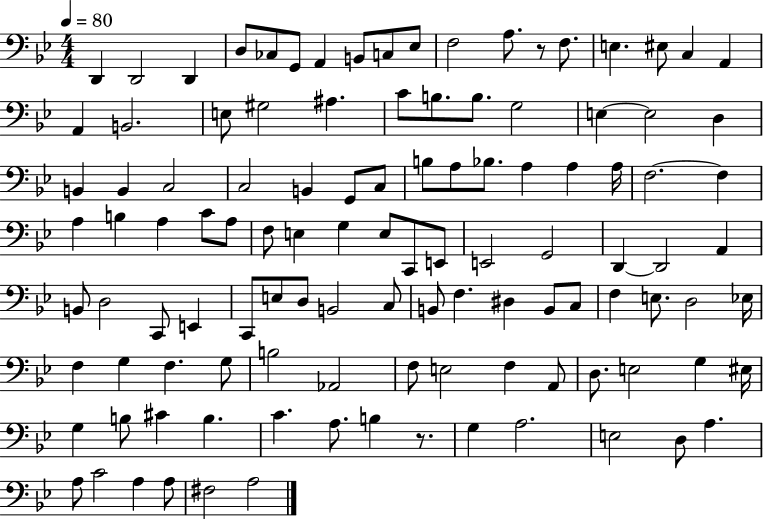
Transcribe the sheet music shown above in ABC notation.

X:1
T:
M:4/4
L:1/8
Q:1/4=80
K:Bb clef=bass
D,,2 D,,4 D,,2 | D, _C, G,, A,,2 =B,, =C, E, | F,4 A,3/2 z F,3/2 | =E,3 ^E, C,2 A,,2 |
A,,2 =B,,6 | =E, ^G,4 ^A,3 | C =B,3/2 =B,3/2 G,4 | =E,2- =E,4 D,2 |
=B,,2 =B,,2 C,4 | C,4 =B,,2 G,, C, | =B, A, _B,3/2 A,2 A,2 A,/2 | F,6- F,2 |
A,2 =B,2 A,2 C A, | F, =E,2 G,2 =E, C,, =E,, | =E,,4 G,,4 | D,,2- D,,4 A,,2 |
=B,, D,4 C,, =E,,2 | C,, =E, D, =B,,4 C, | =B,, F,3 ^D,2 =B,, C, | F,2 =E,3/2 D,4 _E,/2 |
F,2 G,2 F,3 G, | =B,4 _A,,4 | F, =E,4 F,2 A,, | D,3/2 =E,4 G,2 ^E,/2 |
G,2 =B, ^C2 =B,3 | C3 A,3/2 =B,2 z3/2 | G,2 A,6 | =E,4 D, A,3 |
A, C4 A,2 A, | ^F,4 A,4 |]